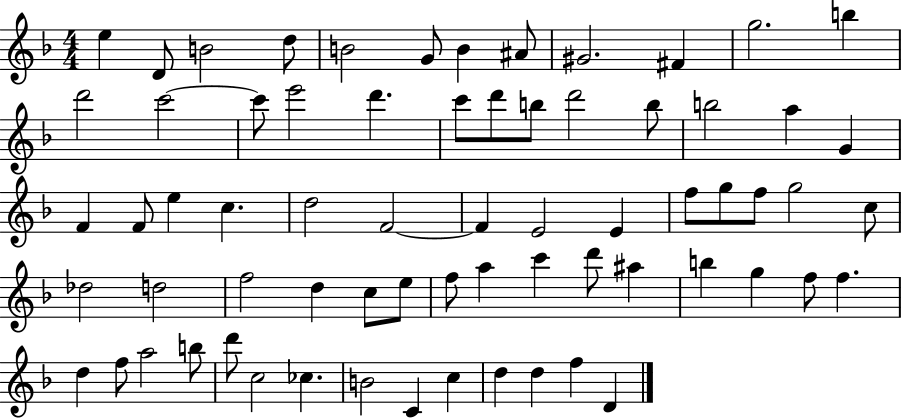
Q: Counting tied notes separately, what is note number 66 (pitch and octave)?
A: D5